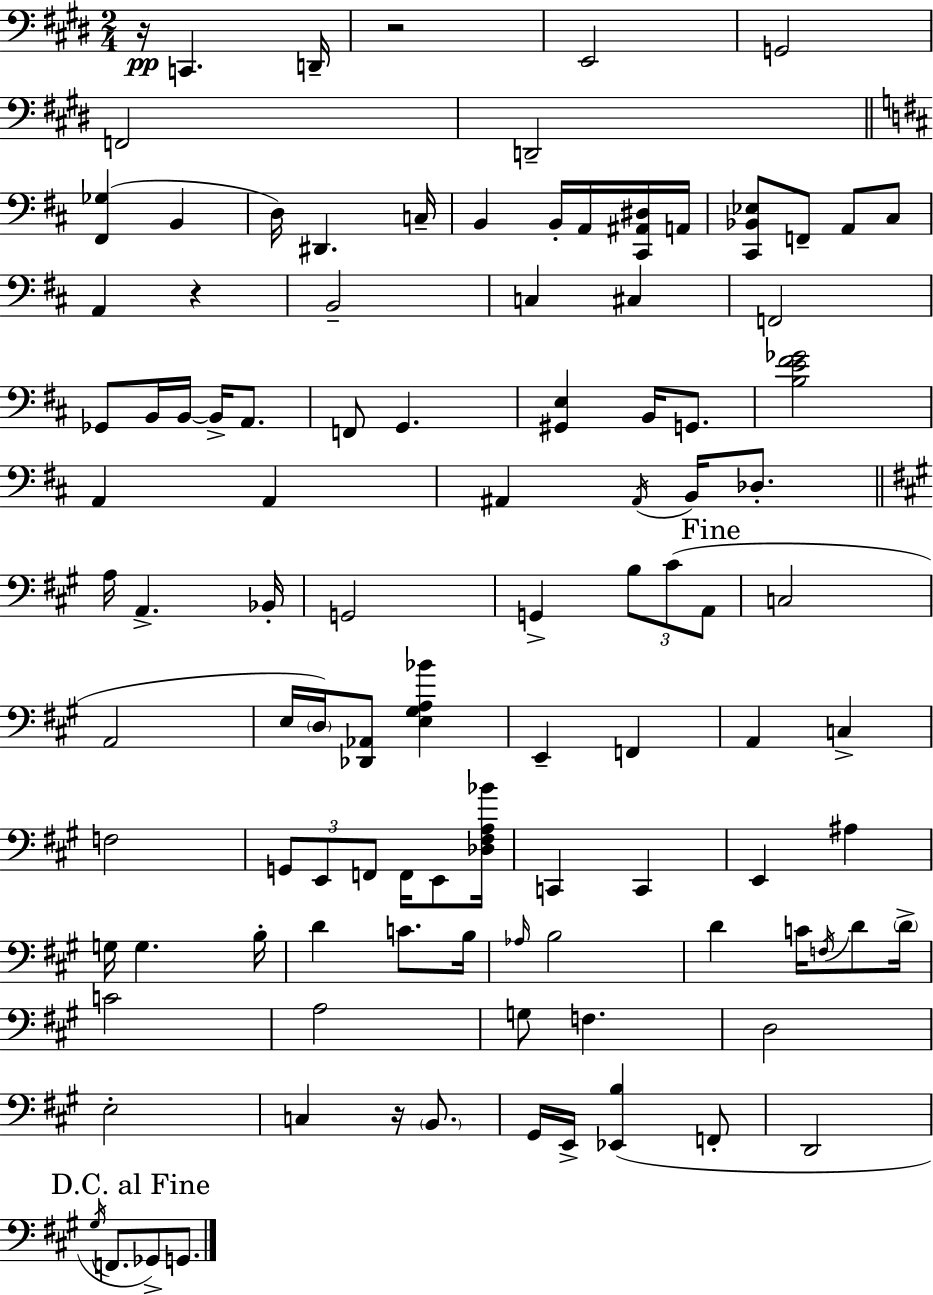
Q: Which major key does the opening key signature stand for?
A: E major